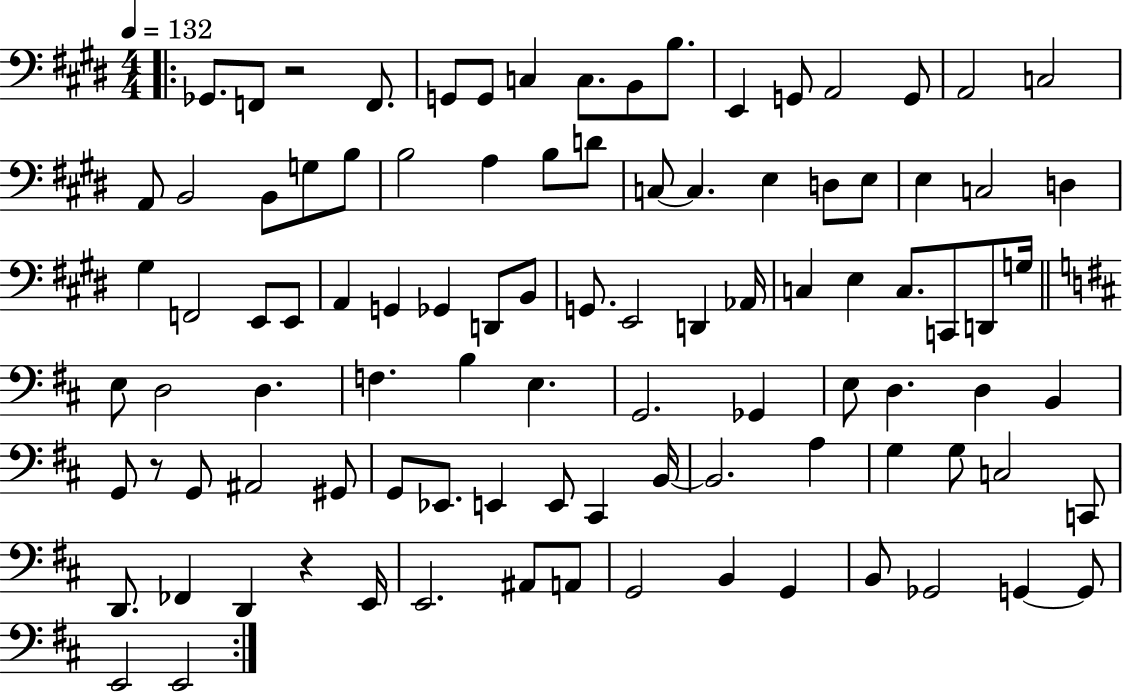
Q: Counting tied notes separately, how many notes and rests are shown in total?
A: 98